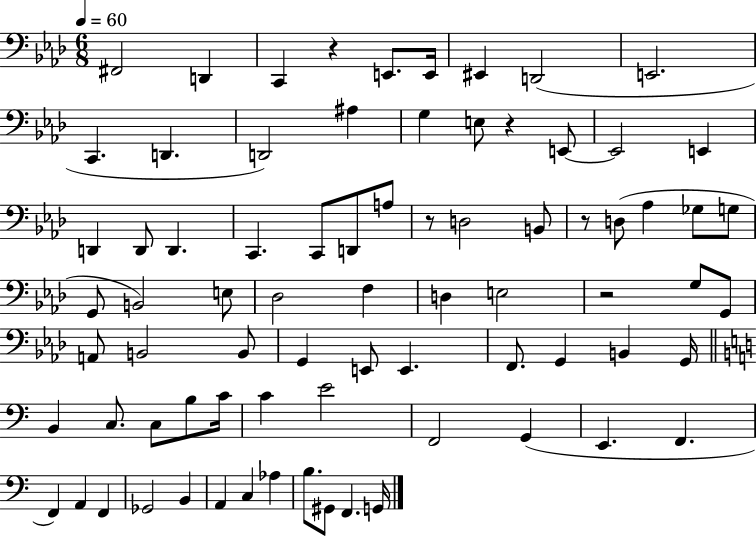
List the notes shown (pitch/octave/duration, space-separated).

F#2/h D2/q C2/q R/q E2/e. E2/s E#2/q D2/h E2/h. C2/q. D2/q. D2/h A#3/q G3/q E3/e R/q E2/e E2/h E2/q D2/q D2/e D2/q. C2/q. C2/e D2/e A3/e R/e D3/h B2/e R/e D3/e Ab3/q Gb3/e G3/e G2/e B2/h E3/e Db3/h F3/q D3/q E3/h R/h G3/e G2/e A2/e B2/h B2/e G2/q E2/e E2/q. F2/e. G2/q B2/q G2/s B2/q C3/e. C3/e B3/e C4/s C4/q E4/h F2/h G2/q E2/q. F2/q. F2/q A2/q F2/q Gb2/h B2/q A2/q C3/q Ab3/q B3/e. G#2/e F2/q. G2/s